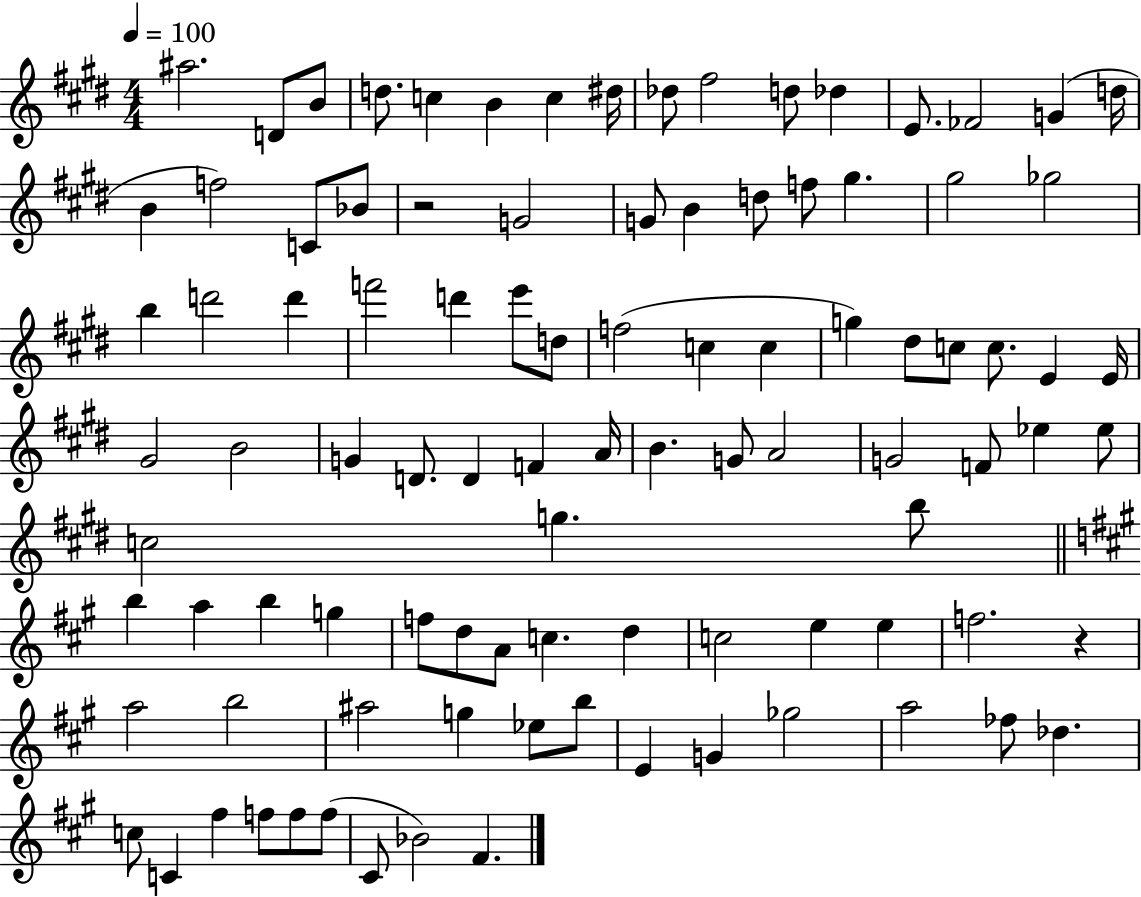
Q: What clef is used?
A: treble